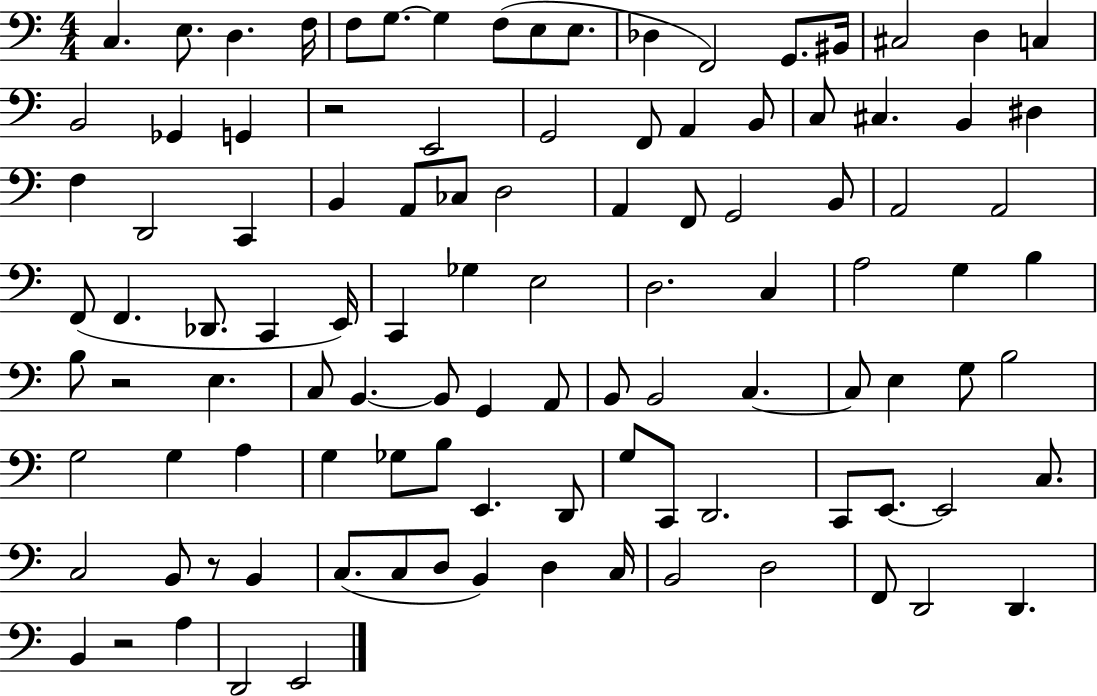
C3/q. E3/e. D3/q. F3/s F3/e G3/e. G3/q F3/e E3/e E3/e. Db3/q F2/h G2/e. B#2/s C#3/h D3/q C3/q B2/h Gb2/q G2/q R/h E2/h G2/h F2/e A2/q B2/e C3/e C#3/q. B2/q D#3/q F3/q D2/h C2/q B2/q A2/e Cb3/e D3/h A2/q F2/e G2/h B2/e A2/h A2/h F2/e F2/q. Db2/e. C2/q E2/s C2/q Gb3/q E3/h D3/h. C3/q A3/h G3/q B3/q B3/e R/h E3/q. C3/e B2/q. B2/e G2/q A2/e B2/e B2/h C3/q. C3/e E3/q G3/e B3/h G3/h G3/q A3/q G3/q Gb3/e B3/e E2/q. D2/e G3/e C2/e D2/h. C2/e E2/e. E2/h C3/e. C3/h B2/e R/e B2/q C3/e. C3/e D3/e B2/q D3/q C3/s B2/h D3/h F2/e D2/h D2/q. B2/q R/h A3/q D2/h E2/h